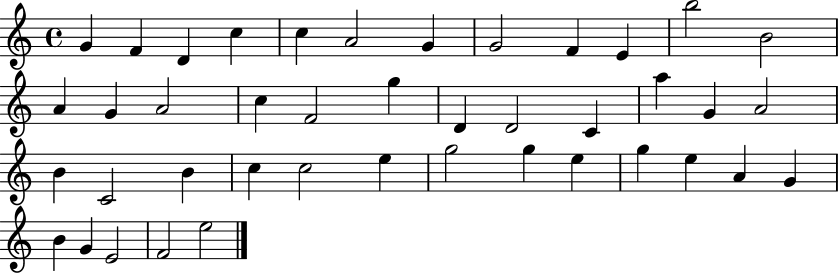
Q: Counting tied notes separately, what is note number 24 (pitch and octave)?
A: A4